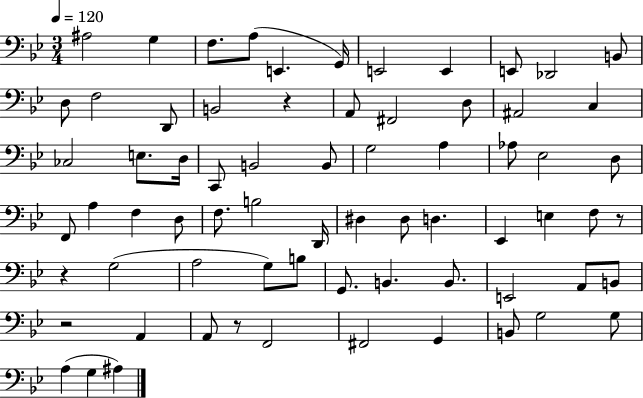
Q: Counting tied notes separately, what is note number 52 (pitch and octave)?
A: E2